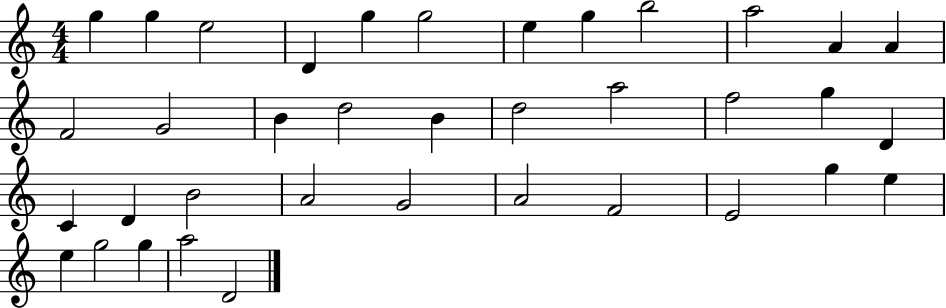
G5/q G5/q E5/h D4/q G5/q G5/h E5/q G5/q B5/h A5/h A4/q A4/q F4/h G4/h B4/q D5/h B4/q D5/h A5/h F5/h G5/q D4/q C4/q D4/q B4/h A4/h G4/h A4/h F4/h E4/h G5/q E5/q E5/q G5/h G5/q A5/h D4/h